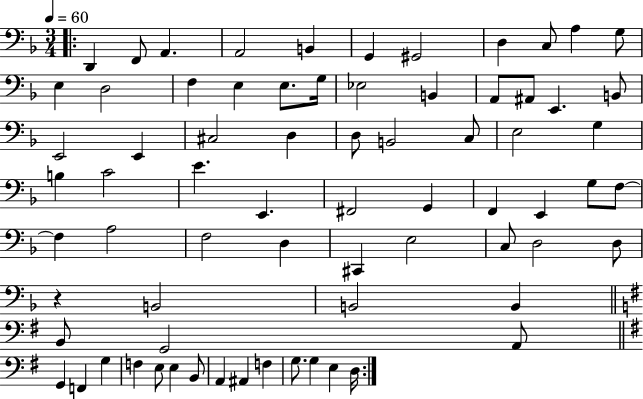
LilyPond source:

{
  \clef bass
  \numericTimeSignature
  \time 3/4
  \key f \major
  \tempo 4 = 60
  \repeat volta 2 { \bar ".|:" d,4 f,8 a,4. | a,2 b,4 | g,4 gis,2 | d4 c8 a4 g8 | \break e4 d2 | f4 e4 e8. g16 | ees2 b,4 | a,8 ais,8 e,4. b,8 | \break e,2 e,4 | cis2 d4 | d8 b,2 c8 | e2 g4 | \break b4 c'2 | e'4. e,4. | fis,2 g,4 | f,4 e,4 g8 f8~ | \break f4 a2 | f2 d4 | cis,4 e2 | c8 d2 d8 | \break r4 b,2 | b,2 b,4 | \bar "||" \break \key e \minor b,8 g,2 a,8 | \bar "||" \break \key g \major g,4 f,4 g4 | f4 e8 e4 b,8 | a,4 ais,4 f4 | g8. g4 e4 d16 | \break }
}